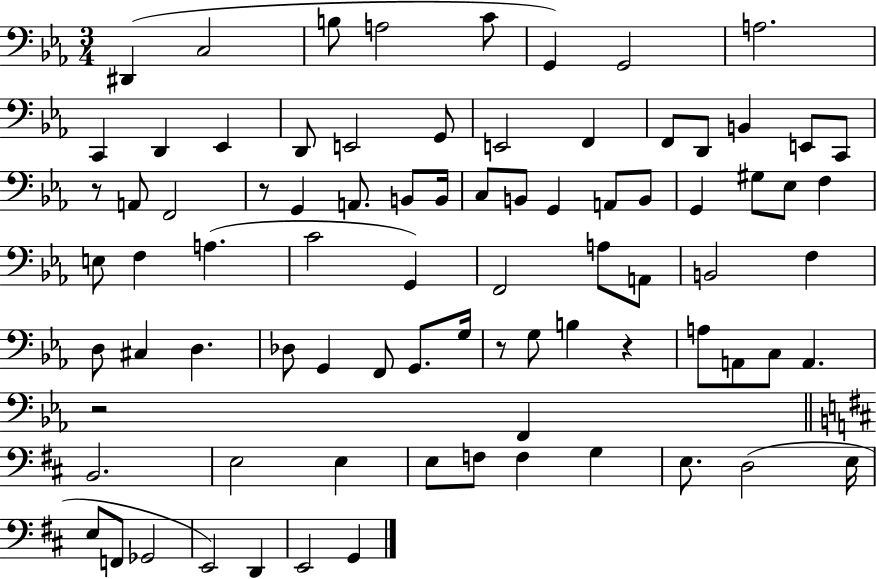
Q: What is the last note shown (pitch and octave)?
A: G2